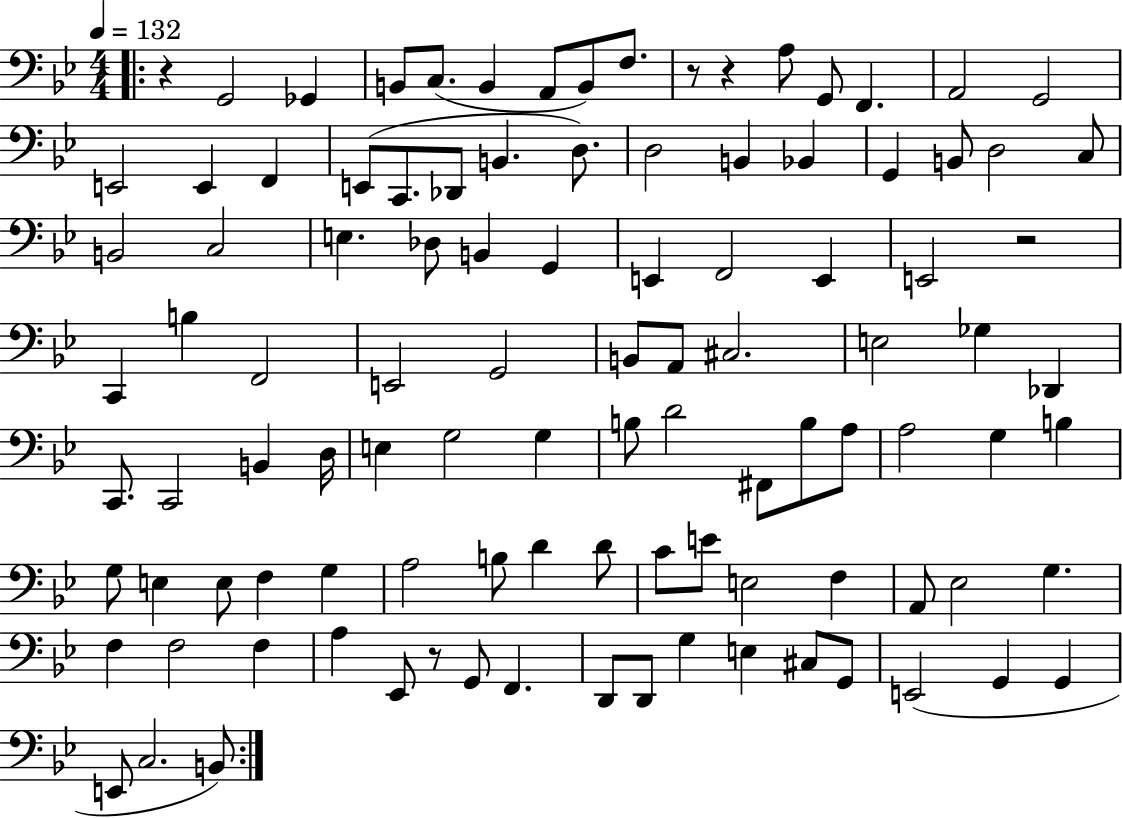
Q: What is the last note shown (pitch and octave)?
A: B2